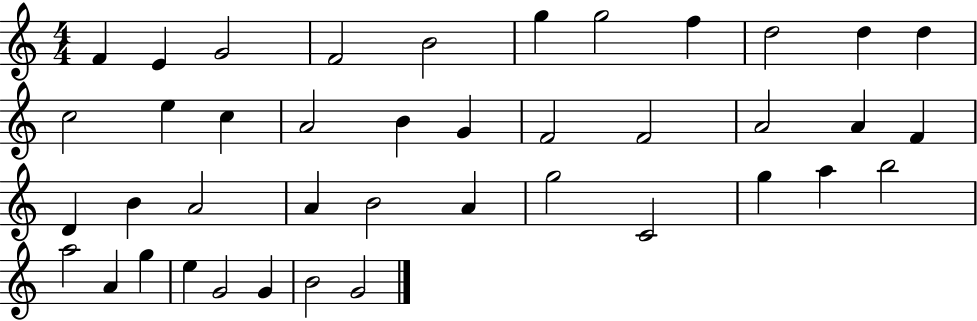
X:1
T:
M:4/4
L:1/8
K:C
F2 E2 G4 | F4 B4 | g2 g4 f2 | d4 d2 d2 |
c4 e2 c2 | A4 B2 G2 | F4 F4 | A4 A2 F2 |
D2 B2 A4 | A2 B4 A2 | g4 C4 | g2 a2 b4 |
a4 A2 g2 | e2 G4 G2 | B4 G4 |]